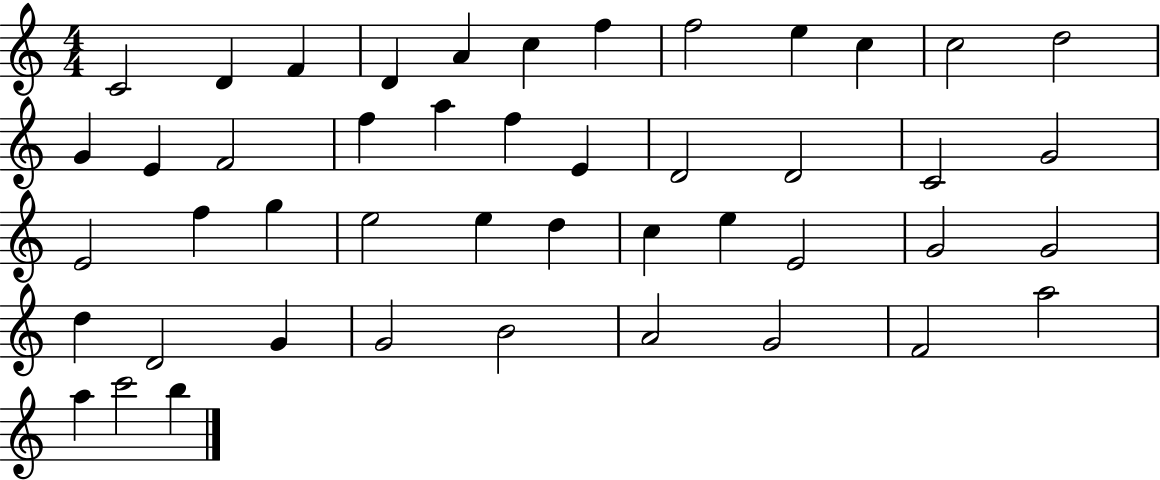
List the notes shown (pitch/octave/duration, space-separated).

C4/h D4/q F4/q D4/q A4/q C5/q F5/q F5/h E5/q C5/q C5/h D5/h G4/q E4/q F4/h F5/q A5/q F5/q E4/q D4/h D4/h C4/h G4/h E4/h F5/q G5/q E5/h E5/q D5/q C5/q E5/q E4/h G4/h G4/h D5/q D4/h G4/q G4/h B4/h A4/h G4/h F4/h A5/h A5/q C6/h B5/q